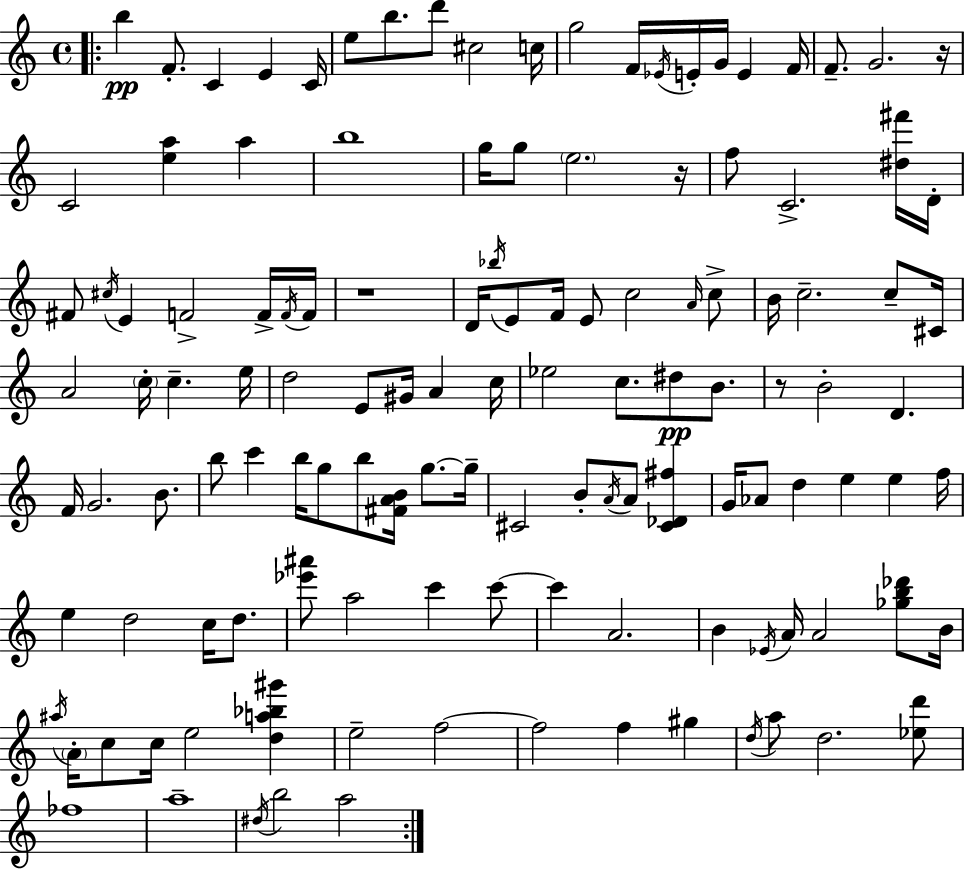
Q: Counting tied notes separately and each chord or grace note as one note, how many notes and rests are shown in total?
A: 126